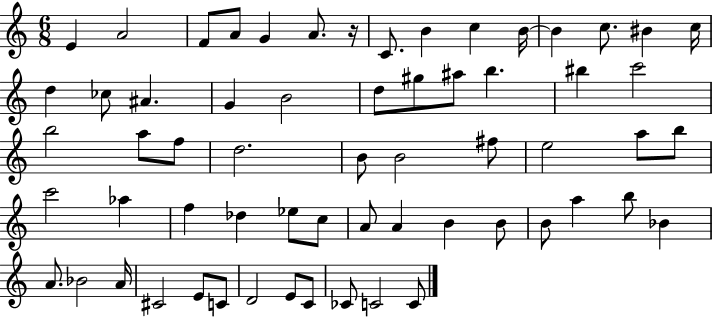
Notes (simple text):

E4/q A4/h F4/e A4/e G4/q A4/e. R/s C4/e. B4/q C5/q B4/s B4/q C5/e. B#4/q C5/s D5/q Cb5/e A#4/q. G4/q B4/h D5/e G#5/e A#5/e B5/q. B#5/q C6/h B5/h A5/e F5/e D5/h. B4/e B4/h F#5/e E5/h A5/e B5/e C6/h Ab5/q F5/q Db5/q Eb5/e C5/e A4/e A4/q B4/q B4/e B4/e A5/q B5/e Bb4/q A4/e. Bb4/h A4/s C#4/h E4/e C4/e D4/h E4/e C4/e Cb4/e C4/h C4/e